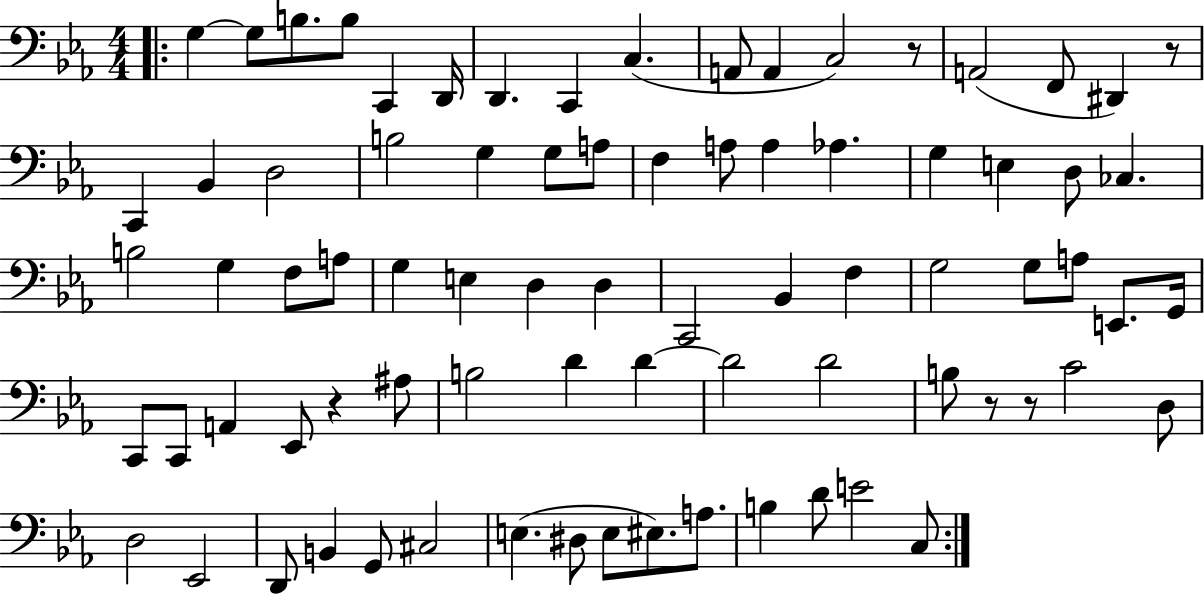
X:1
T:
M:4/4
L:1/8
K:Eb clef=bass
|: G,2- G, =B,3/2 =B, C,,2 D,,/2 | D,,3 C,,2 (C,3 | =A,, =A,,2 C,4) z | (=A,,4 F,, ^D,,2) z |
C,,2 B,,2 D,4 | =B,4 G,2 G, =A, | F,2 =A, =A,2 _A,3 | G,2 =E,2 D, _C,3 |
=B,4 G,2 F, =A, | G,2 =E,2 D,2 D,2 | C,,4 B,,2 F,2 | G,4 G, =A, =E,,3/2 G,,/2 |
C,, C,, =A,,2 E,, z2 ^A, | =B,4 D2 D2- | D4 D4 | =B, z z C4 D, |
D,4 E,,4 | D,, =B,,2 G,, ^C,4 | (=E,3 ^D, =E, ^E,3/2) =A,3/2 | =B,2 D =E4 C, :|